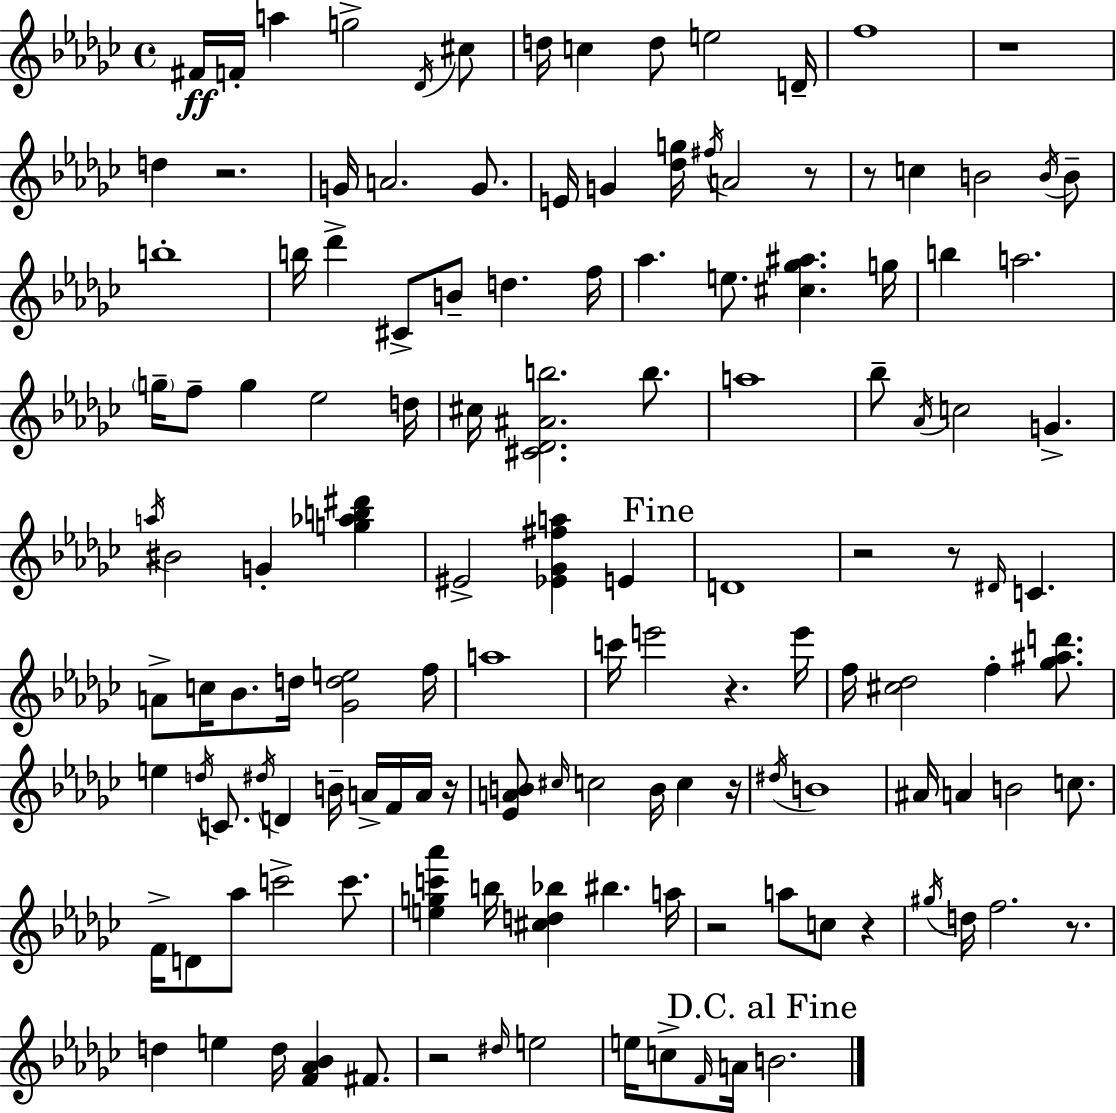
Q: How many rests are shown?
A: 13